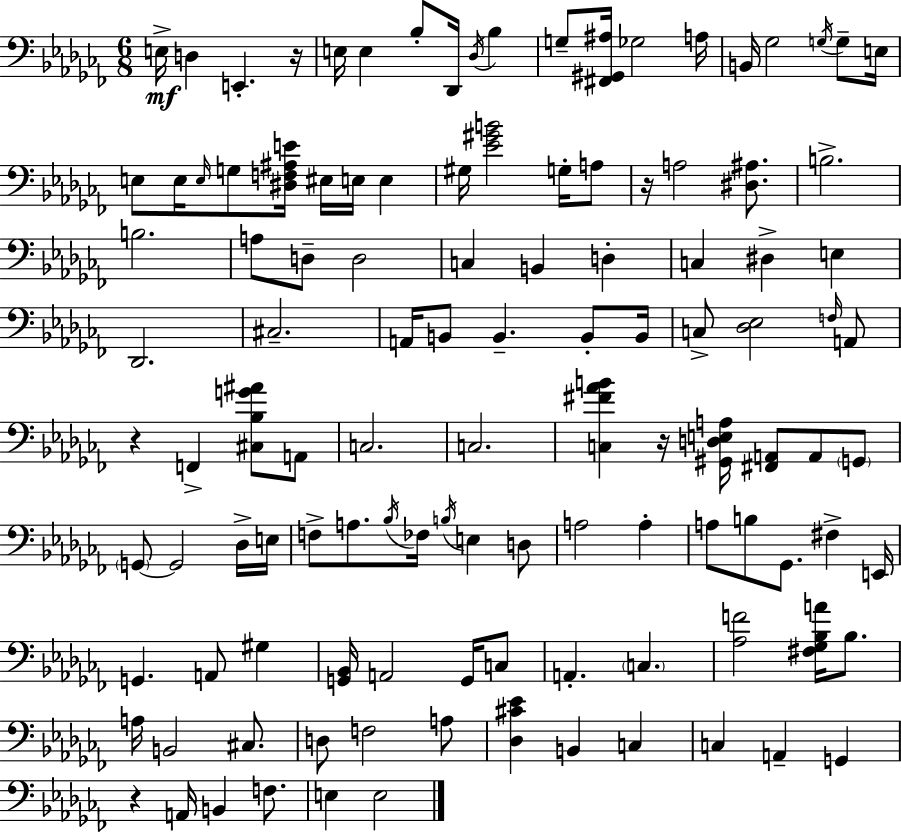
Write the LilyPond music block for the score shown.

{
  \clef bass
  \numericTimeSignature
  \time 6/8
  \key aes \minor
  e16->\mf d4 e,4.-. r16 | e16 e4 bes8-. des,16 \acciaccatura { des16 } bes4 | g8-- <fis, gis, ais>16 ges2 a16 | b,16 ges2 \acciaccatura { g16 } g8-- e16 | \break e8 e16 \grace { e16 } g8 <dis f ais e'>16 eis16 e16 e4 | gis16 <ees' gis' b'>2 g16-. a8 | r16 a2 <dis ais>8. | b2.-> | \break b2. | a8 d8-- d2 | c4 b,4 d4-. | c4 dis4-> e4 | \break des,2. | cis2.-- | a,16 b,8 b,4.-- b,8-. b,16 | c8-> <des ees>2 \grace { f16 } a,8 | \break r4 f,4-> <cis bes g' ais'>8 a,8 | c2. | c2. | <c fis' aes' b'>4 r16 <gis, d e a>16 <fis, a,>8 a,8 \parenthesize g,8 | \break \parenthesize g,8~ g,2 des16-> e16 | f8-> a8. \acciaccatura { bes16 } fes16 \acciaccatura { b16 } e4 d8 | a2 a4-. | a8 b8 ges,8. fis4-> e,16 | \break g,4. a,8 gis4 | <g, bes,>16 a,2 g,16 c8 | a,4.-. \parenthesize c4. | <aes f'>2 <fis ges bes a'>16 bes8. | \break a16 b,2 cis8. | d8 f2 a8 | <des cis' ees'>4 b,4 c4 | c4 a,4-- g,4 | \break r4 a,16 b,4 f8. | e4 e2 | \bar "|."
}